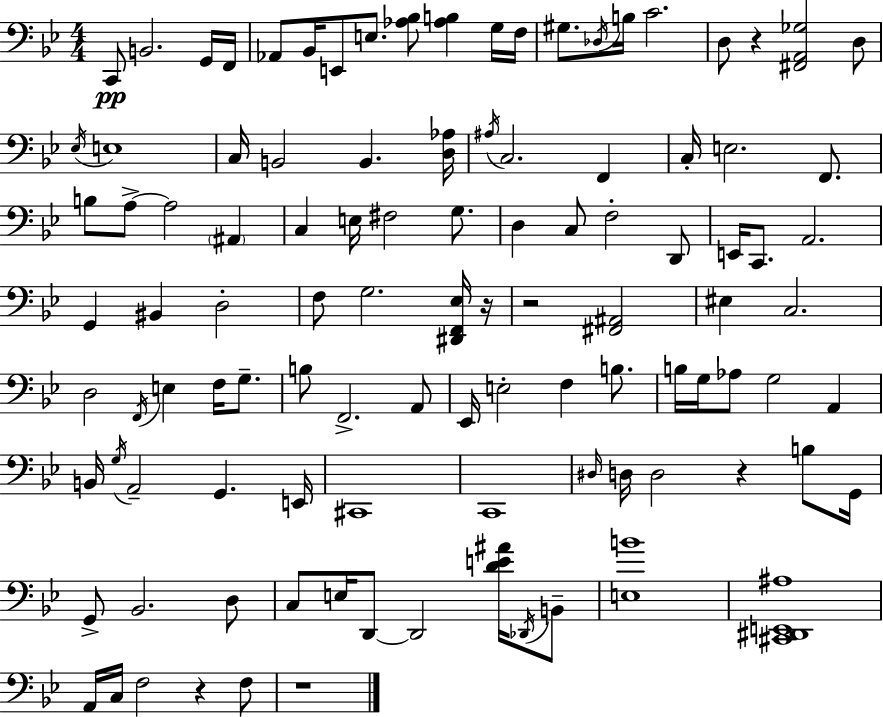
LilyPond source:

{
  \clef bass
  \numericTimeSignature
  \time 4/4
  \key bes \major
  c,8\pp b,2. g,16 f,16 | aes,8 bes,16 e,8 e8. <aes bes>8 <aes b>4 g16 f16 | gis8. \acciaccatura { des16 } b16 c'2. | d8 r4 <fis, a, ges>2 d8 | \break \acciaccatura { ees16 } e1 | c16 b,2 b,4. <d aes>16 | \acciaccatura { ais16 } c2. f,4 | c16-. e2. f,8. | \break b8 a8->~ a2 \parenthesize ais,4 | c4 e16 fis2 g8. | d4 c8 f2-. d,8 | e,16 c,8. a,2. | \break g,4 bis,4 d2-. | f8 g2. <dis, f, ees>16 r16 | r2 <fis, ais,>2 | eis4 c2. | \break d2 \acciaccatura { f,16 } e4 f16 g8.-- | b8 f,2.-> a,8 | ees,16 e2-. f4 b8. | b16 g16 aes8 g2 a,4 | \break b,16 \acciaccatura { g16 } a,2-- g,4. e,16 | cis,1 | c,1 | \grace { dis16 } d16 d2 r4 b8 g,16 | \break g,8-> bes,2. d8 | c8 e16 d,8~ d,2 <d' e' ais'>16 \acciaccatura { des,16 } b,8-- | <e b'>1 | <cis, dis, e, ais>1 | \break a,16 c16 f2 r4 f8 | r1 | \bar "|."
}